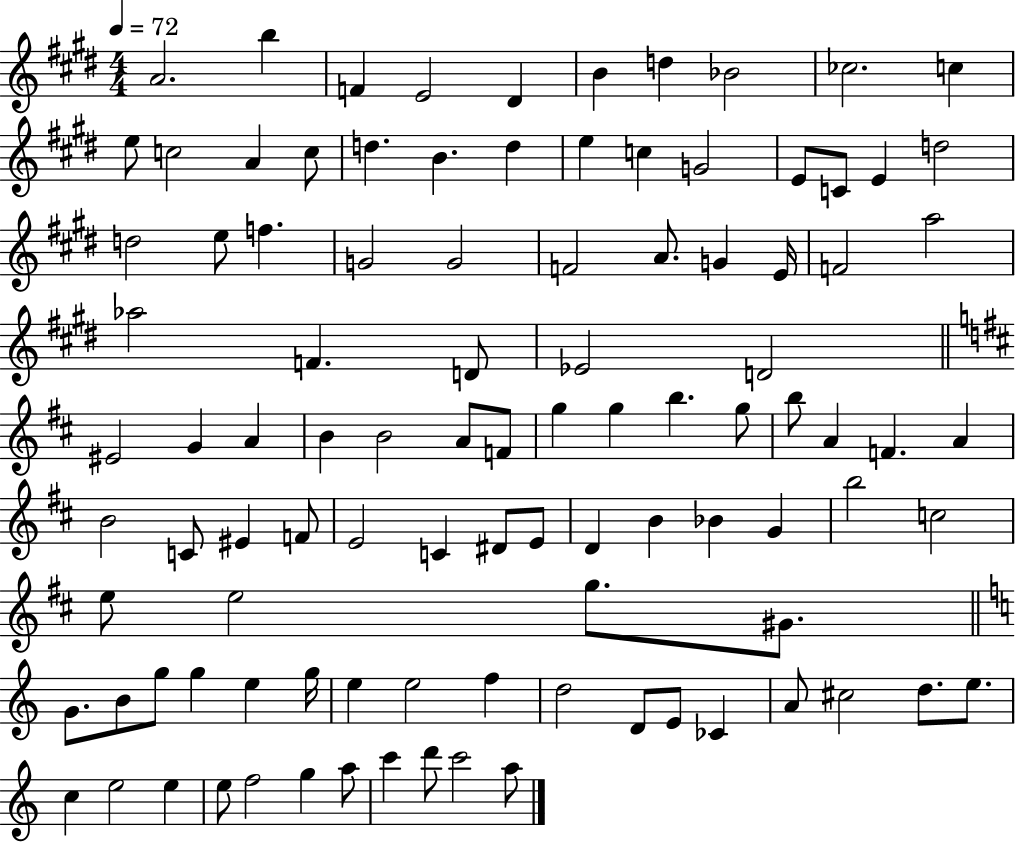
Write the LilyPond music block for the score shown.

{
  \clef treble
  \numericTimeSignature
  \time 4/4
  \key e \major
  \tempo 4 = 72
  a'2. b''4 | f'4 e'2 dis'4 | b'4 d''4 bes'2 | ces''2. c''4 | \break e''8 c''2 a'4 c''8 | d''4. b'4. d''4 | e''4 c''4 g'2 | e'8 c'8 e'4 d''2 | \break d''2 e''8 f''4. | g'2 g'2 | f'2 a'8. g'4 e'16 | f'2 a''2 | \break aes''2 f'4. d'8 | ees'2 d'2 | \bar "||" \break \key b \minor eis'2 g'4 a'4 | b'4 b'2 a'8 f'8 | g''4 g''4 b''4. g''8 | b''8 a'4 f'4. a'4 | \break b'2 c'8 eis'4 f'8 | e'2 c'4 dis'8 e'8 | d'4 b'4 bes'4 g'4 | b''2 c''2 | \break e''8 e''2 g''8. gis'8. | \bar "||" \break \key c \major g'8. b'8 g''8 g''4 e''4 g''16 | e''4 e''2 f''4 | d''2 d'8 e'8 ces'4 | a'8 cis''2 d''8. e''8. | \break c''4 e''2 e''4 | e''8 f''2 g''4 a''8 | c'''4 d'''8 c'''2 a''8 | \bar "|."
}